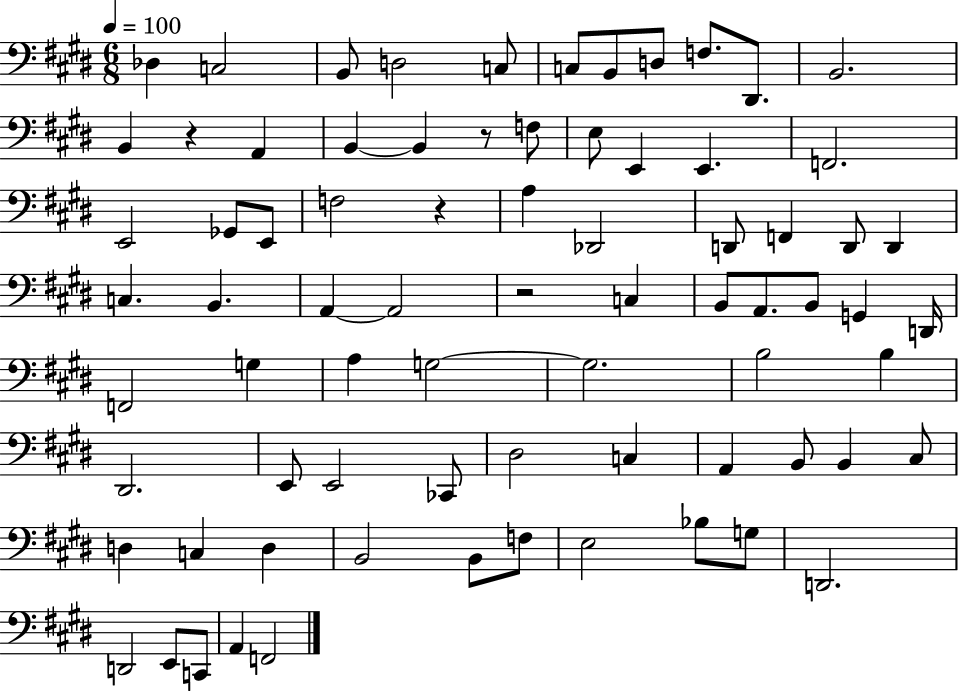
Db3/q C3/h B2/e D3/h C3/e C3/e B2/e D3/e F3/e. D#2/e. B2/h. B2/q R/q A2/q B2/q B2/q R/e F3/e E3/e E2/q E2/q. F2/h. E2/h Gb2/e E2/e F3/h R/q A3/q Db2/h D2/e F2/q D2/e D2/q C3/q. B2/q. A2/q A2/h R/h C3/q B2/e A2/e. B2/e G2/q D2/s F2/h G3/q A3/q G3/h G3/h. B3/h B3/q D#2/h. E2/e E2/h Cb2/e D#3/h C3/q A2/q B2/e B2/q C#3/e D3/q C3/q D3/q B2/h B2/e F3/e E3/h Bb3/e G3/e D2/h. D2/h E2/e C2/e A2/q F2/h